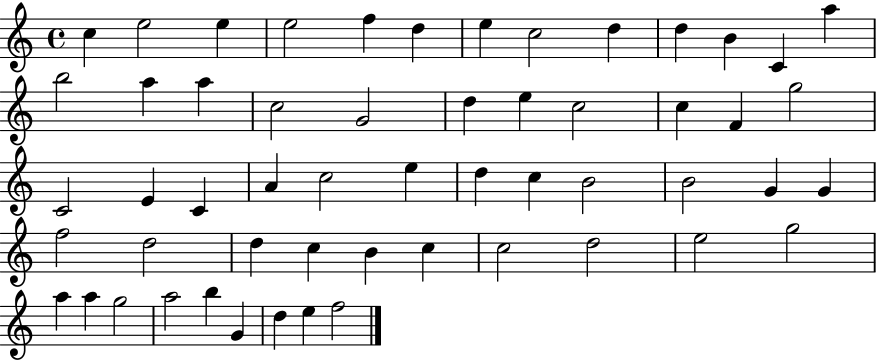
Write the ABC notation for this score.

X:1
T:
M:C
L:1/8
K:C
c2 e4 e2 | e4 f2 d2 | e2 c4 d2 | d2 B2 C2 a2 |
b4 a2 a2 | c4 G4 | d2 e2 c4 | c2 F2 g4 |
C4 E2 C2 | A2 c4 e2 | d2 c2 B4 | B4 G2 G2 |
f4 d4 | d2 c2 B2 c2 | c4 d4 | e4 g4 |
a2 a2 g4 | a4 b2 G2 | d2 e2 f4 |]